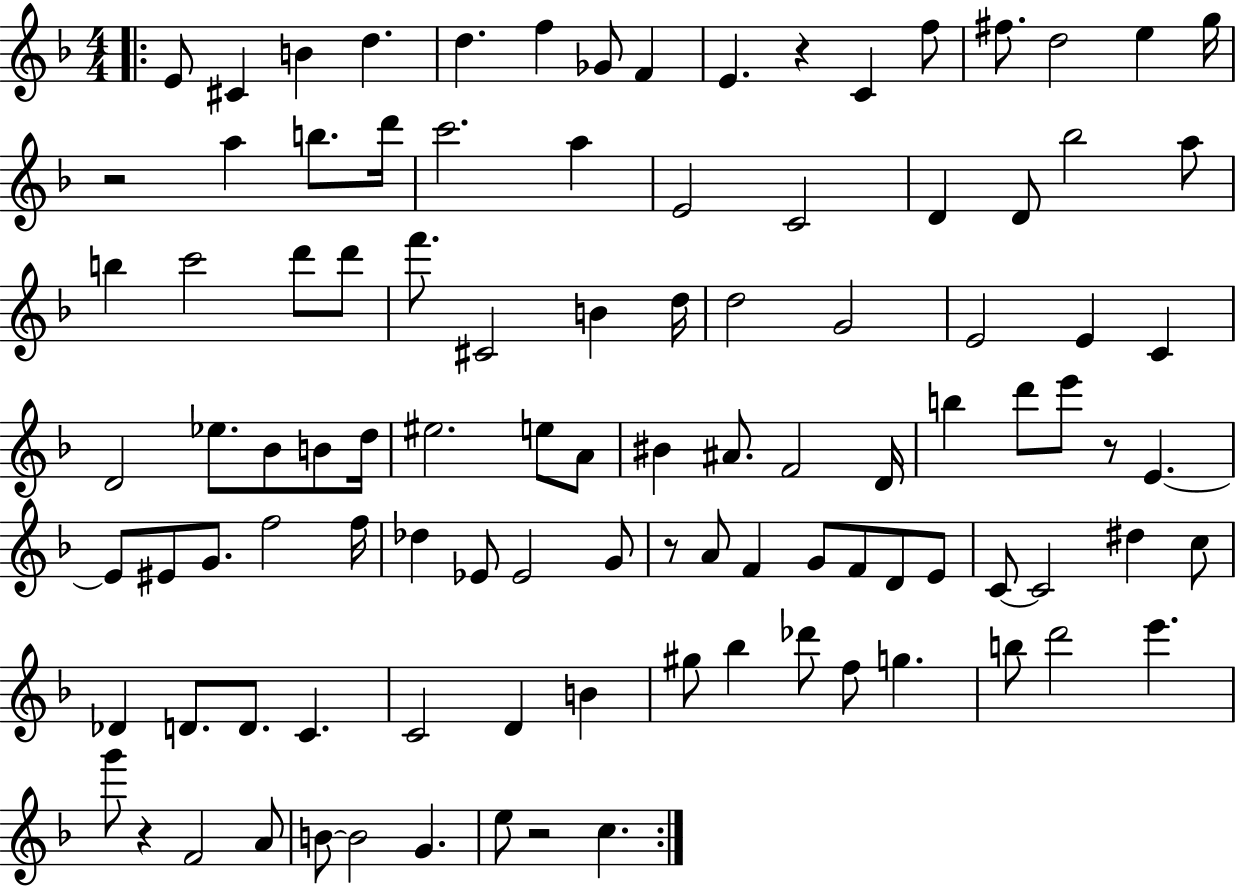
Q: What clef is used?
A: treble